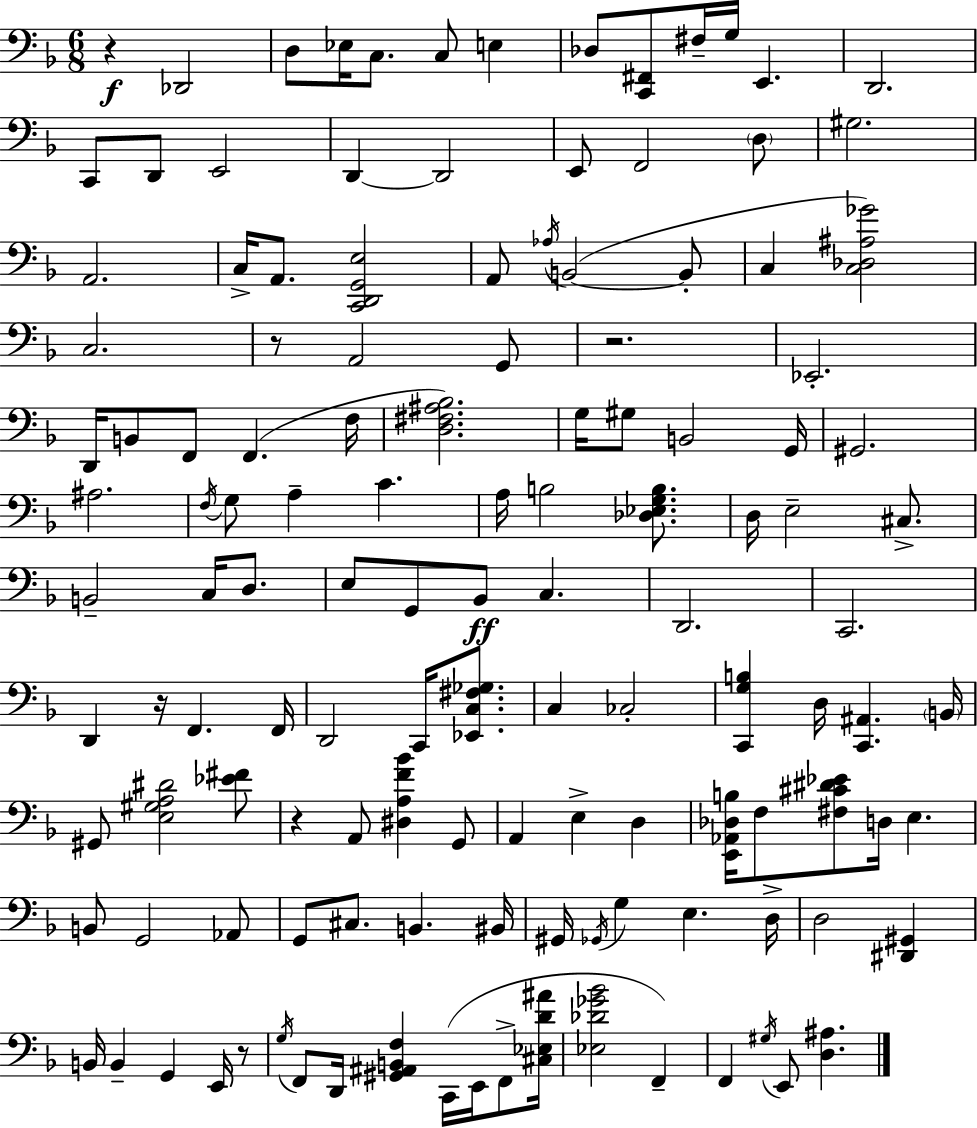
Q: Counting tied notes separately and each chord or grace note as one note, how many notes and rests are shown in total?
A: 130